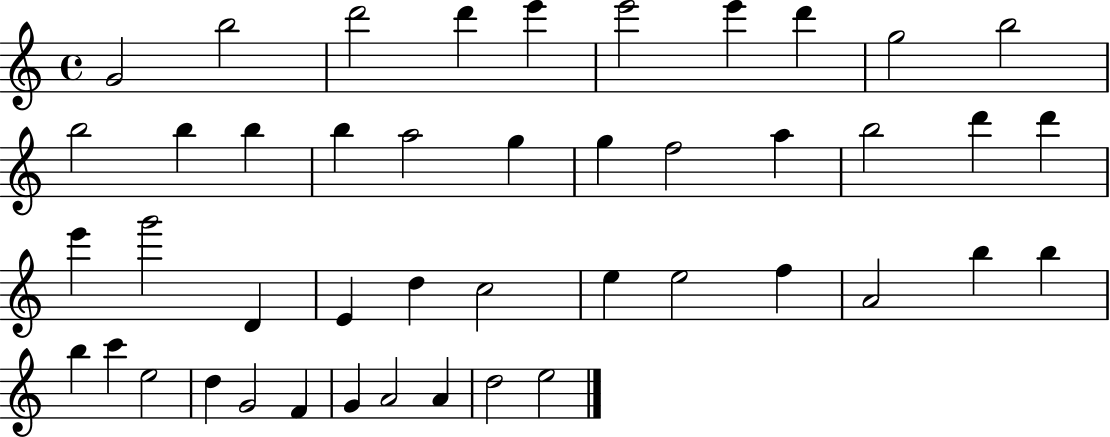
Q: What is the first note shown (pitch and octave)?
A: G4